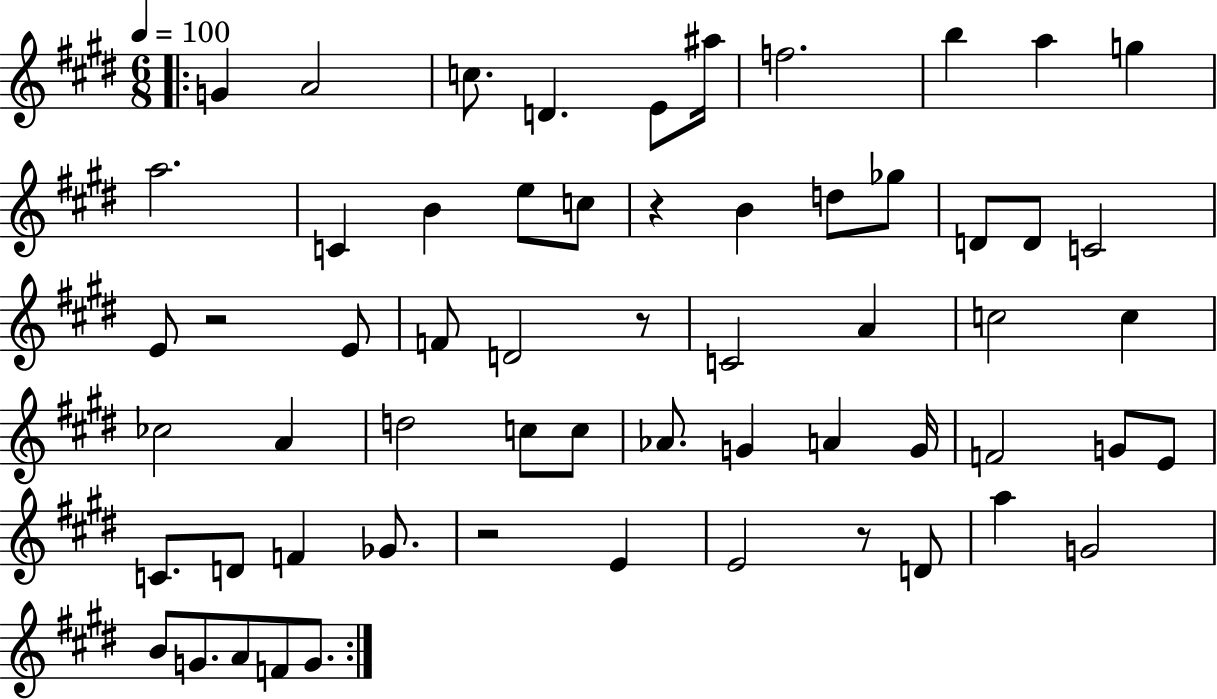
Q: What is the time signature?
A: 6/8